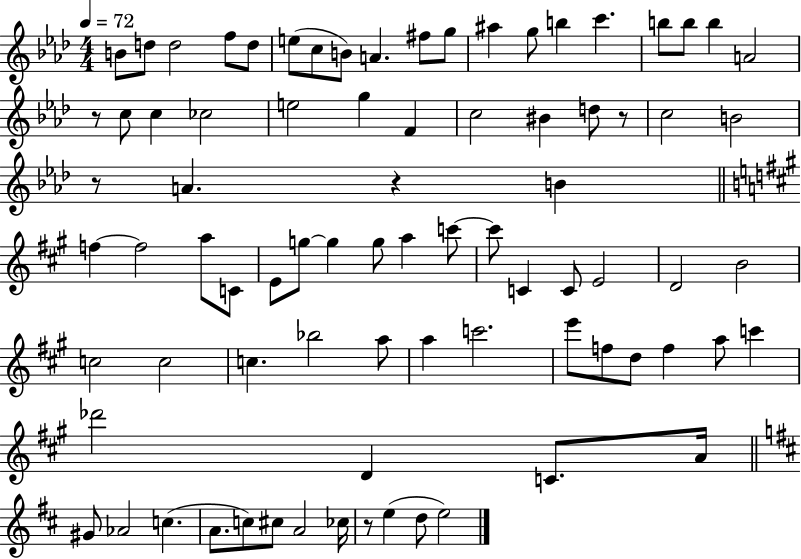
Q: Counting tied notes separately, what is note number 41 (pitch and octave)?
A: A5